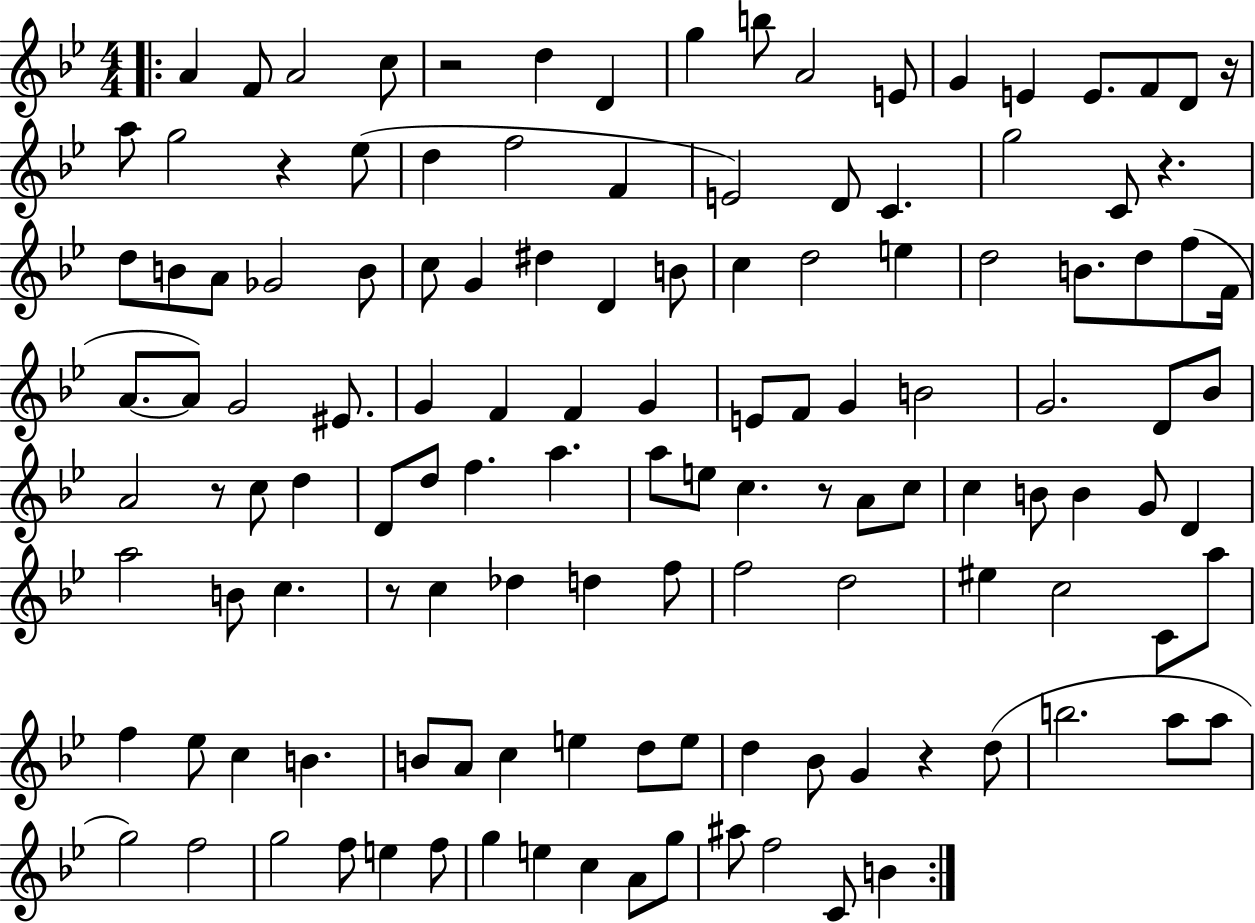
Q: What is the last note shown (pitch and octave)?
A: B4